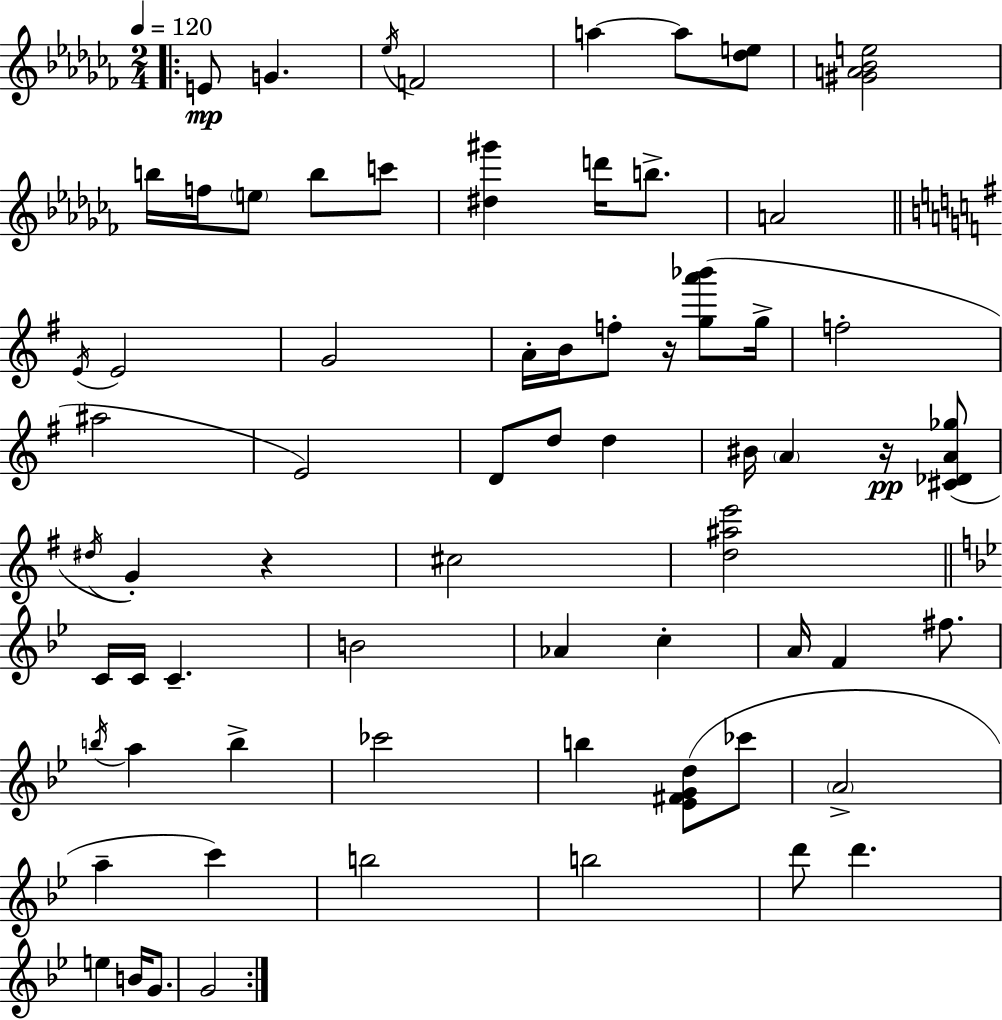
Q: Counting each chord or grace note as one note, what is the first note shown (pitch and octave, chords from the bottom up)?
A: E4